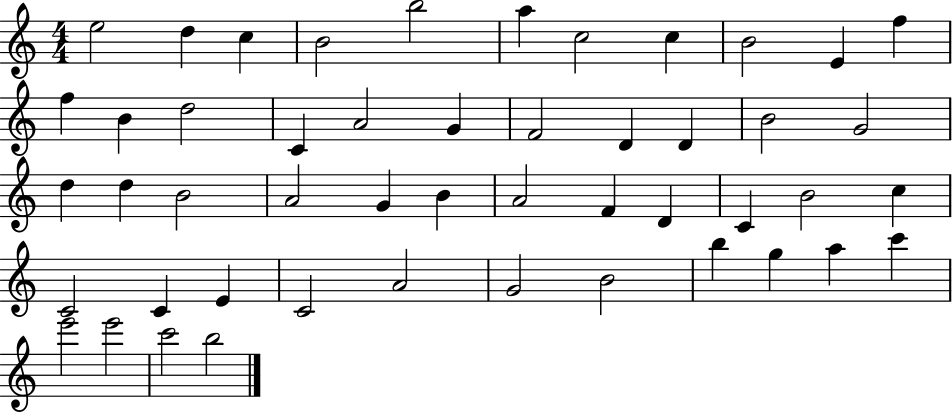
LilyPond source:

{
  \clef treble
  \numericTimeSignature
  \time 4/4
  \key c \major
  e''2 d''4 c''4 | b'2 b''2 | a''4 c''2 c''4 | b'2 e'4 f''4 | \break f''4 b'4 d''2 | c'4 a'2 g'4 | f'2 d'4 d'4 | b'2 g'2 | \break d''4 d''4 b'2 | a'2 g'4 b'4 | a'2 f'4 d'4 | c'4 b'2 c''4 | \break c'2 c'4 e'4 | c'2 a'2 | g'2 b'2 | b''4 g''4 a''4 c'''4 | \break e'''2 e'''2 | c'''2 b''2 | \bar "|."
}